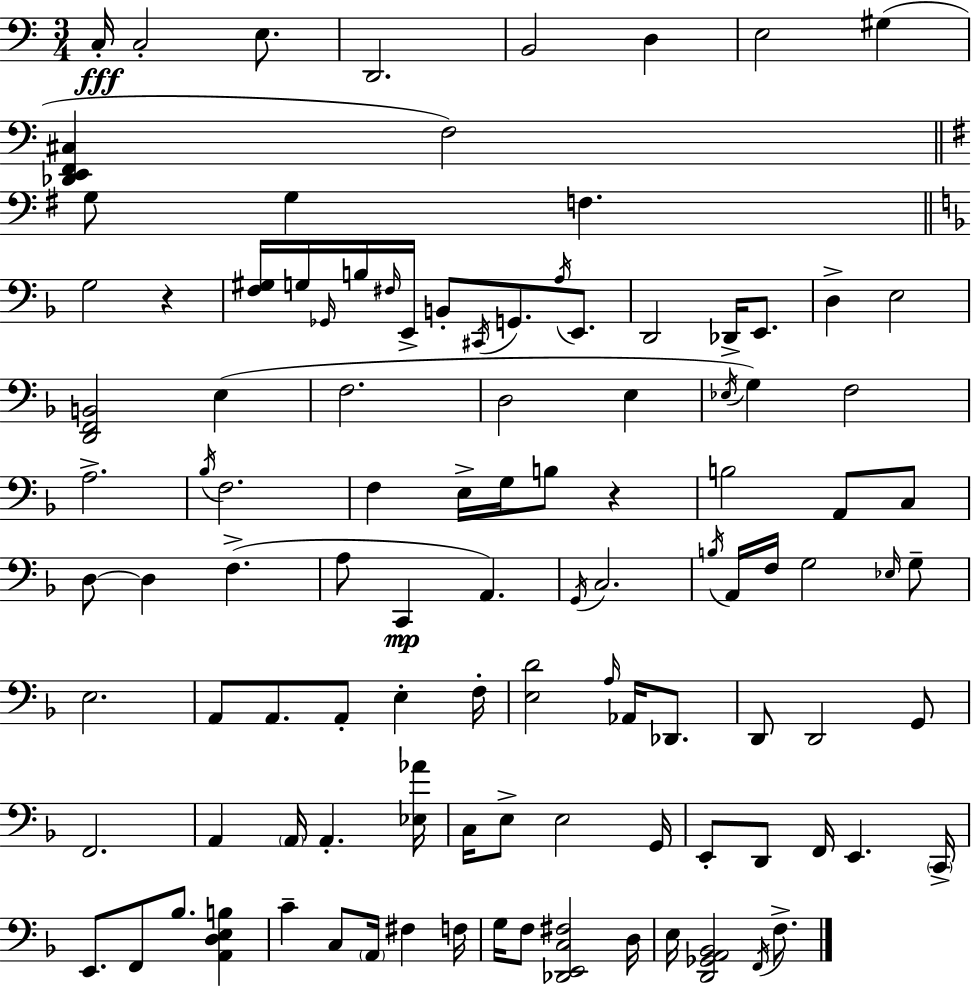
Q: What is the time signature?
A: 3/4